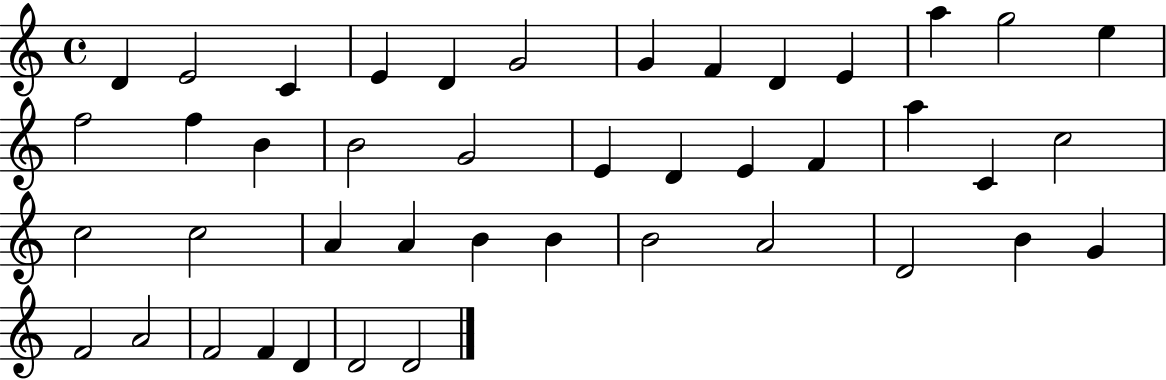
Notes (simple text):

D4/q E4/h C4/q E4/q D4/q G4/h G4/q F4/q D4/q E4/q A5/q G5/h E5/q F5/h F5/q B4/q B4/h G4/h E4/q D4/q E4/q F4/q A5/q C4/q C5/h C5/h C5/h A4/q A4/q B4/q B4/q B4/h A4/h D4/h B4/q G4/q F4/h A4/h F4/h F4/q D4/q D4/h D4/h